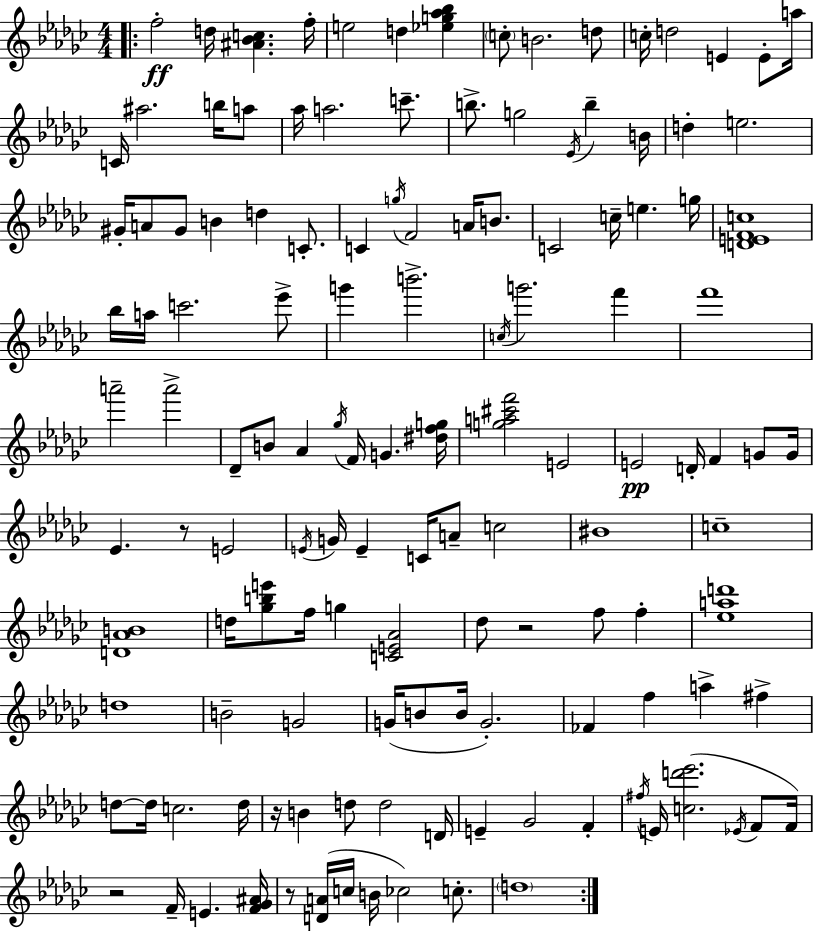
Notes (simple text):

F5/h D5/s [A#4,Bb4,C5]/q. F5/s E5/h D5/q [Eb5,G5,Ab5,Bb5]/q C5/e B4/h. D5/e C5/s D5/h E4/q E4/e A5/s C4/s A#5/h. B5/s A5/e Ab5/s A5/h. C6/e. B5/e. G5/h {Eb4/s} B5/q B4/s D5/q E5/h. G#4/s A4/e G#4/e B4/q D5/q C4/e. C4/q {G5/s} F4/h A4/s B4/e. C4/h C5/s E5/q. G5/s [D4,E4,F4,C5]/w Bb5/s A5/s C6/h. Eb6/e G6/q B6/h. {C5/s} G6/h. F6/q F6/w A6/h A6/h Db4/e B4/e Ab4/q {Gb5/s} F4/s G4/q. [D#5,F5,G5]/s [G5,A5,C#6,F6]/h E4/h E4/h D4/s F4/q G4/e G4/s Eb4/q. R/e E4/h {E4/s} G4/s E4/q C4/s A4/e C5/h B#4/w C5/w [D4,Ab4,B4]/w D5/s [Gb5,B5,E6]/e F5/s G5/q [C4,E4,Ab4]/h Db5/e R/h F5/e F5/q [Eb5,A5,D6]/w D5/w B4/h G4/h G4/s B4/e B4/s G4/h. Fb4/q F5/q A5/q F#5/q D5/e D5/s C5/h. D5/s R/s B4/q D5/e D5/h D4/s E4/q Gb4/h F4/q {F#5/s} E4/s [C5,D6,Eb6]/h. {Eb4/s} F4/e F4/s R/h F4/s E4/q. [F4,Gb4,A#4]/s R/e [D4,A4]/s C5/s B4/s Cb5/h C5/e. D5/w